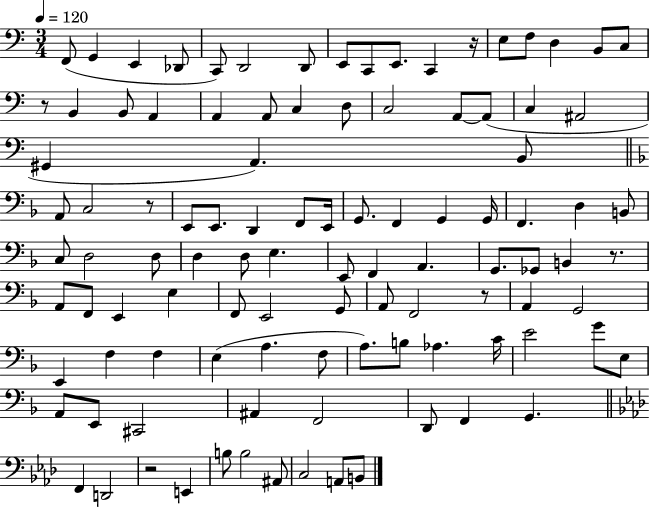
{
  \clef bass
  \numericTimeSignature
  \time 3/4
  \key c \major
  \tempo 4 = 120
  f,8( g,4 e,4 des,8 | c,8) d,2 d,8 | e,8 c,8 e,8. c,4 r16 | e8 f8 d4 b,8 c8 | \break r8 b,4 b,8 a,4 | a,4 a,8 c4 d8 | c2 a,8~ a,8( | c4 ais,2 | \break gis,4 a,4.) b,8 | \bar "||" \break \key d \minor a,8 c2 r8 | e,8 e,8. d,4 f,8 e,16 | g,8. f,4 g,4 g,16 | f,4. d4 b,8 | \break c8 d2 d8 | d4 d8 e4. | e,8 f,4 a,4. | g,8. ges,8 b,4 r8. | \break a,8 f,8 e,4 e4 | f,8 e,2 g,8 | a,8 f,2 r8 | a,4 g,2 | \break e,4 f4 f4 | e4( a4. f8 | a8.) b8 aes4. c'16 | e'2 g'8 e8 | \break a,8 e,8 cis,2 | ais,4 f,2 | d,8 f,4 g,4. | \bar "||" \break \key f \minor f,4 d,2 | r2 e,4 | b8 b2 ais,8 | c2 a,8 b,8 | \break \bar "|."
}